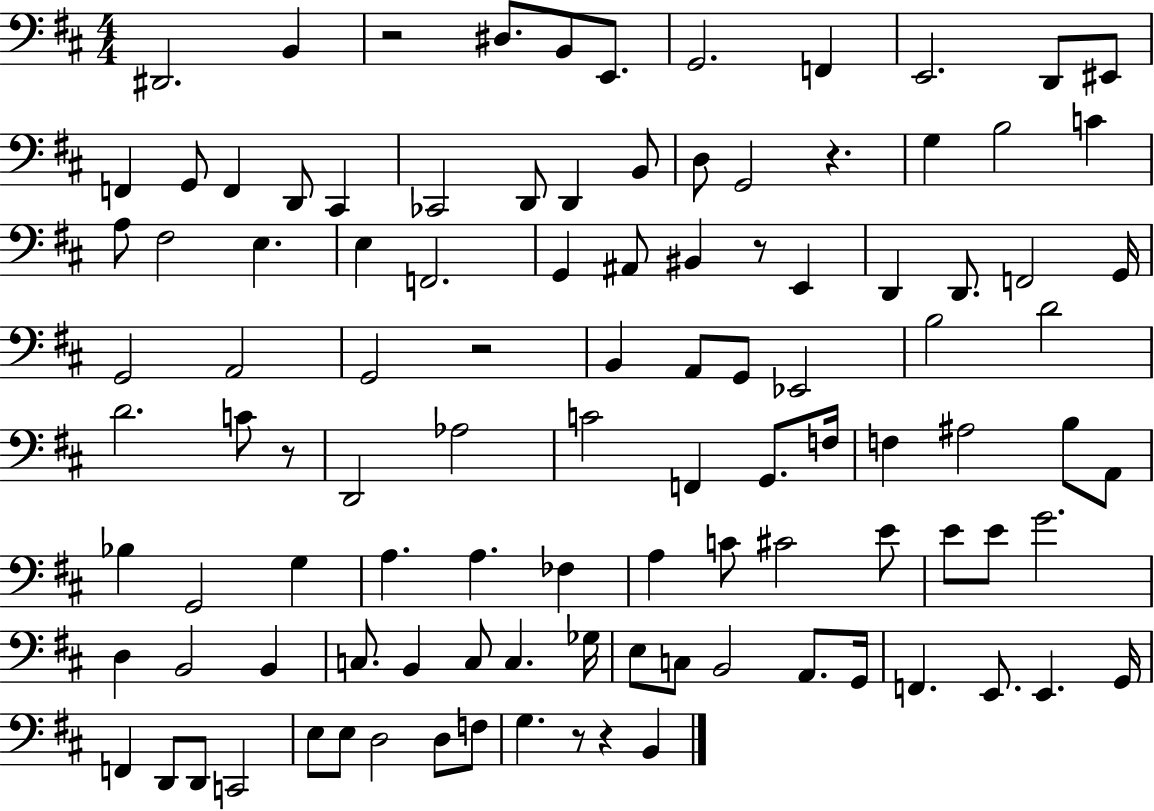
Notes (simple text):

D#2/h. B2/q R/h D#3/e. B2/e E2/e. G2/h. F2/q E2/h. D2/e E#2/e F2/q G2/e F2/q D2/e C#2/q Cb2/h D2/e D2/q B2/e D3/e G2/h R/q. G3/q B3/h C4/q A3/e F#3/h E3/q. E3/q F2/h. G2/q A#2/e B#2/q R/e E2/q D2/q D2/e. F2/h G2/s G2/h A2/h G2/h R/h B2/q A2/e G2/e Eb2/h B3/h D4/h D4/h. C4/e R/e D2/h Ab3/h C4/h F2/q G2/e. F3/s F3/q A#3/h B3/e A2/e Bb3/q G2/h G3/q A3/q. A3/q. Fb3/q A3/q C4/e C#4/h E4/e E4/e E4/e G4/h. D3/q B2/h B2/q C3/e. B2/q C3/e C3/q. Gb3/s E3/e C3/e B2/h A2/e. G2/s F2/q. E2/e. E2/q. G2/s F2/q D2/e D2/e C2/h E3/e E3/e D3/h D3/e F3/e G3/q. R/e R/q B2/q